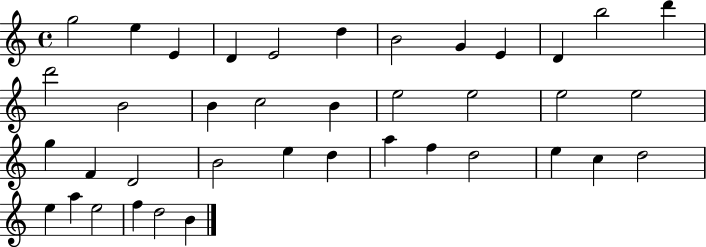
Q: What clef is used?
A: treble